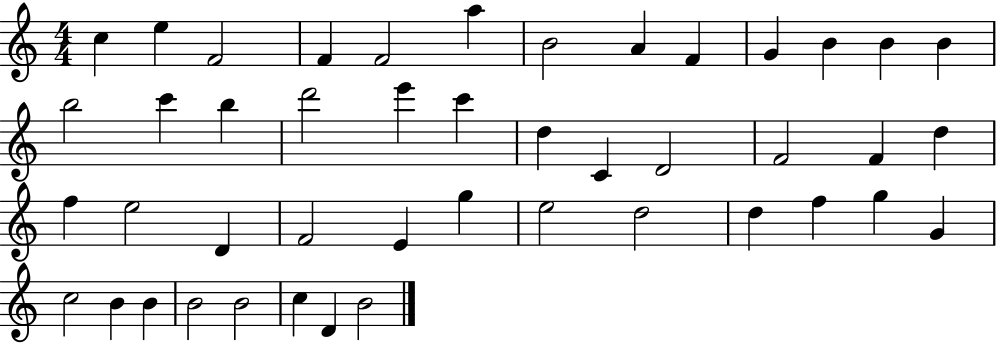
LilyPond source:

{
  \clef treble
  \numericTimeSignature
  \time 4/4
  \key c \major
  c''4 e''4 f'2 | f'4 f'2 a''4 | b'2 a'4 f'4 | g'4 b'4 b'4 b'4 | \break b''2 c'''4 b''4 | d'''2 e'''4 c'''4 | d''4 c'4 d'2 | f'2 f'4 d''4 | \break f''4 e''2 d'4 | f'2 e'4 g''4 | e''2 d''2 | d''4 f''4 g''4 g'4 | \break c''2 b'4 b'4 | b'2 b'2 | c''4 d'4 b'2 | \bar "|."
}